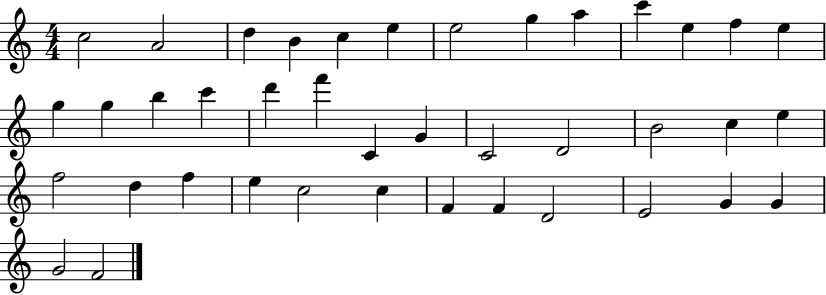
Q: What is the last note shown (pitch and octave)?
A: F4